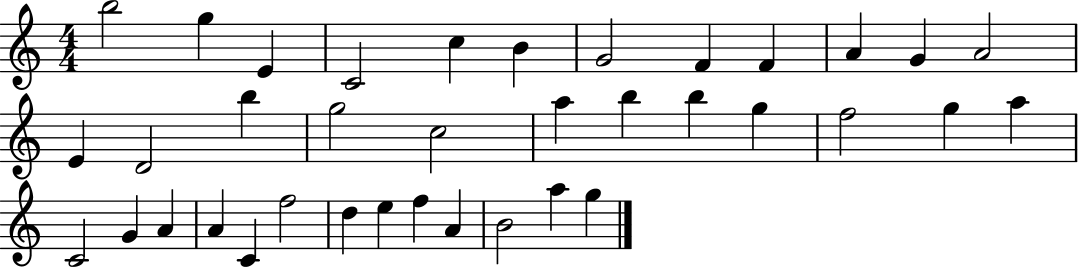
{
  \clef treble
  \numericTimeSignature
  \time 4/4
  \key c \major
  b''2 g''4 e'4 | c'2 c''4 b'4 | g'2 f'4 f'4 | a'4 g'4 a'2 | \break e'4 d'2 b''4 | g''2 c''2 | a''4 b''4 b''4 g''4 | f''2 g''4 a''4 | \break c'2 g'4 a'4 | a'4 c'4 f''2 | d''4 e''4 f''4 a'4 | b'2 a''4 g''4 | \break \bar "|."
}